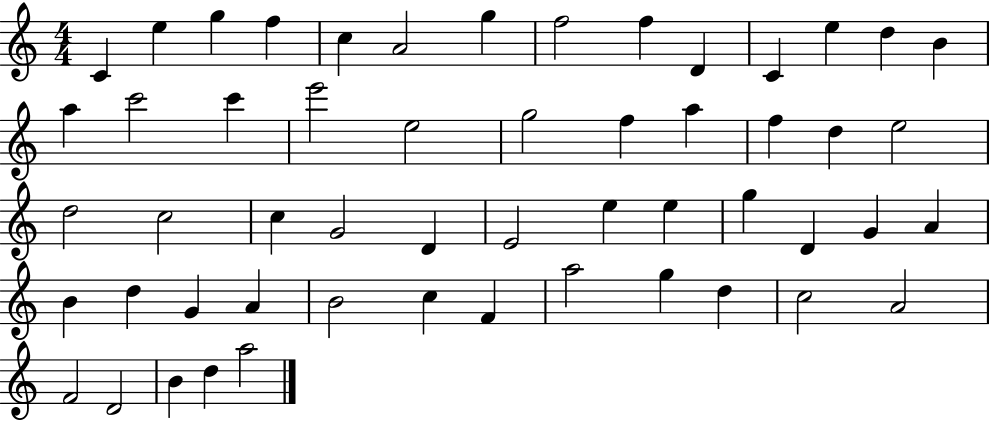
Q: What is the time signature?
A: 4/4